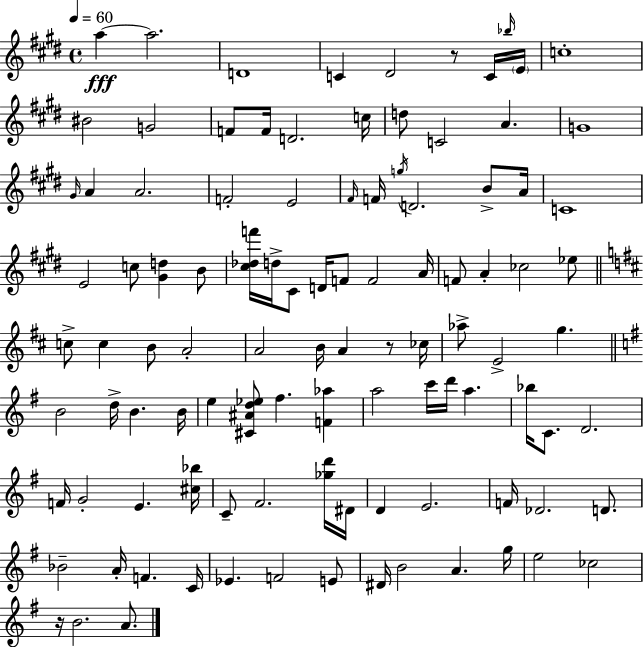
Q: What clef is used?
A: treble